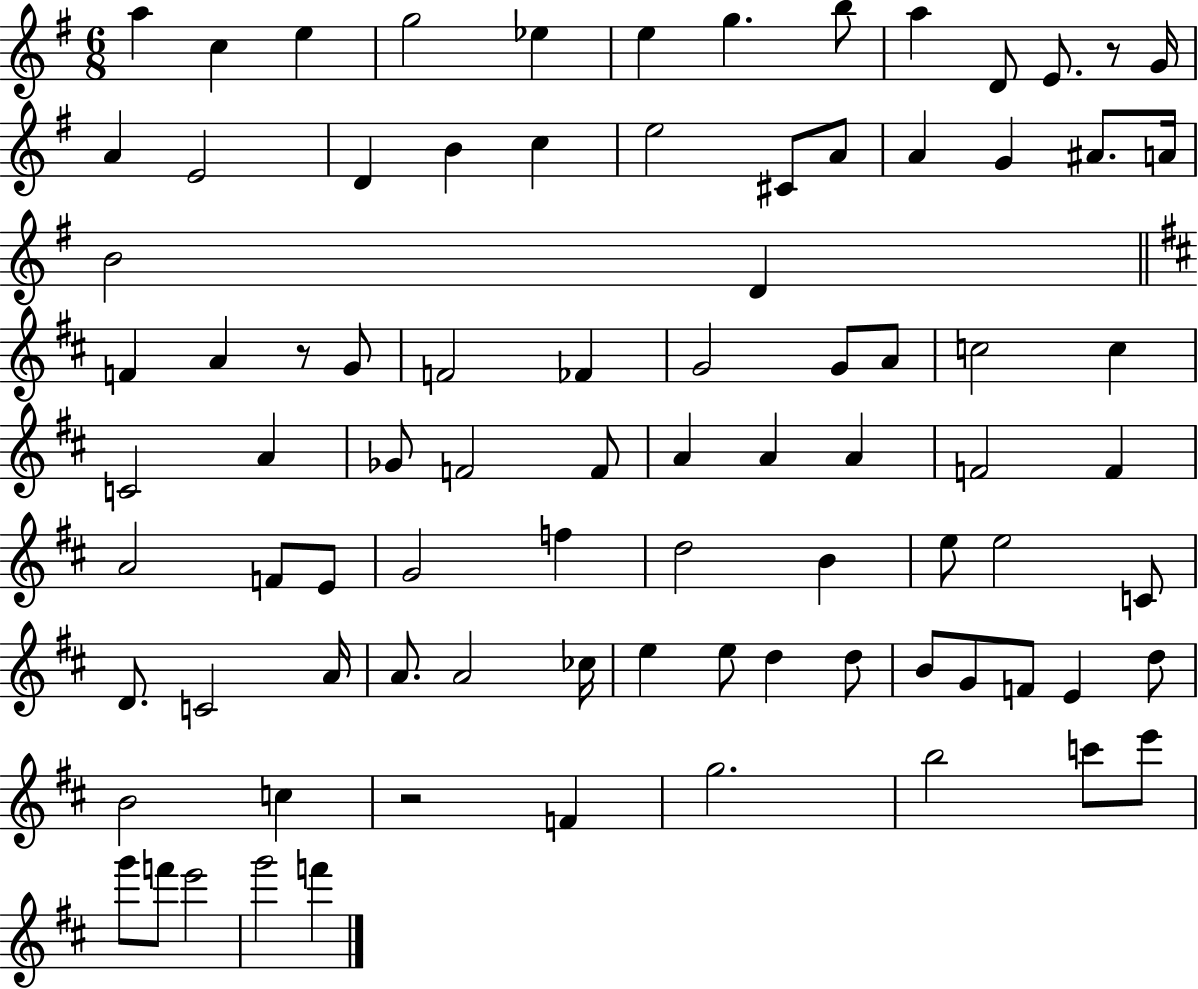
X:1
T:
M:6/8
L:1/8
K:G
a2 c2 e2 | g4 _e2 | e2 g3 b | a2 D E3/2 z G/2 |
A2 E4 | D2 B2 c2 | e4 ^C A | A2 G2 ^A3/2 =A/2 |
B4 D2 ||
K:D
=F2 A2 z G | =F4 _F2 | G4 G A | =c4 =c2 |
=C4 A2 | _G =F4 =F | A2 A2 A2 | =F4 =F2 |
A4 =F E | G4 =f2 | d4 B2 | e e4 =C |
D3/2 =C4 A/2 | A3/2 A4 _c/2 | e2 e d2 d | B G =F E2 d |
B4 =c2 | z4 =F2 | g6 | b4 =c' e' |
g' =f' e'4 | g'4 =f'2 |]